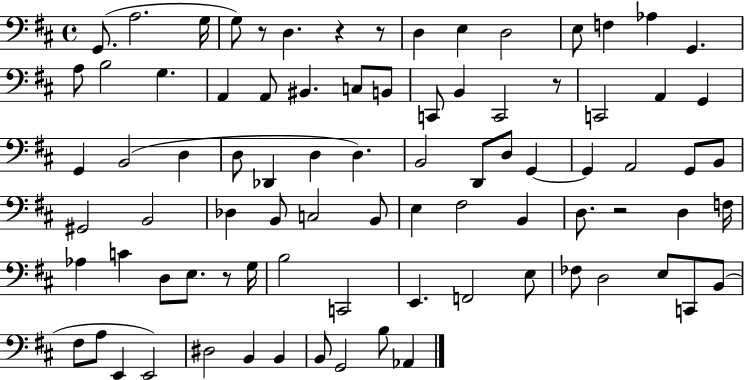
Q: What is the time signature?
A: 4/4